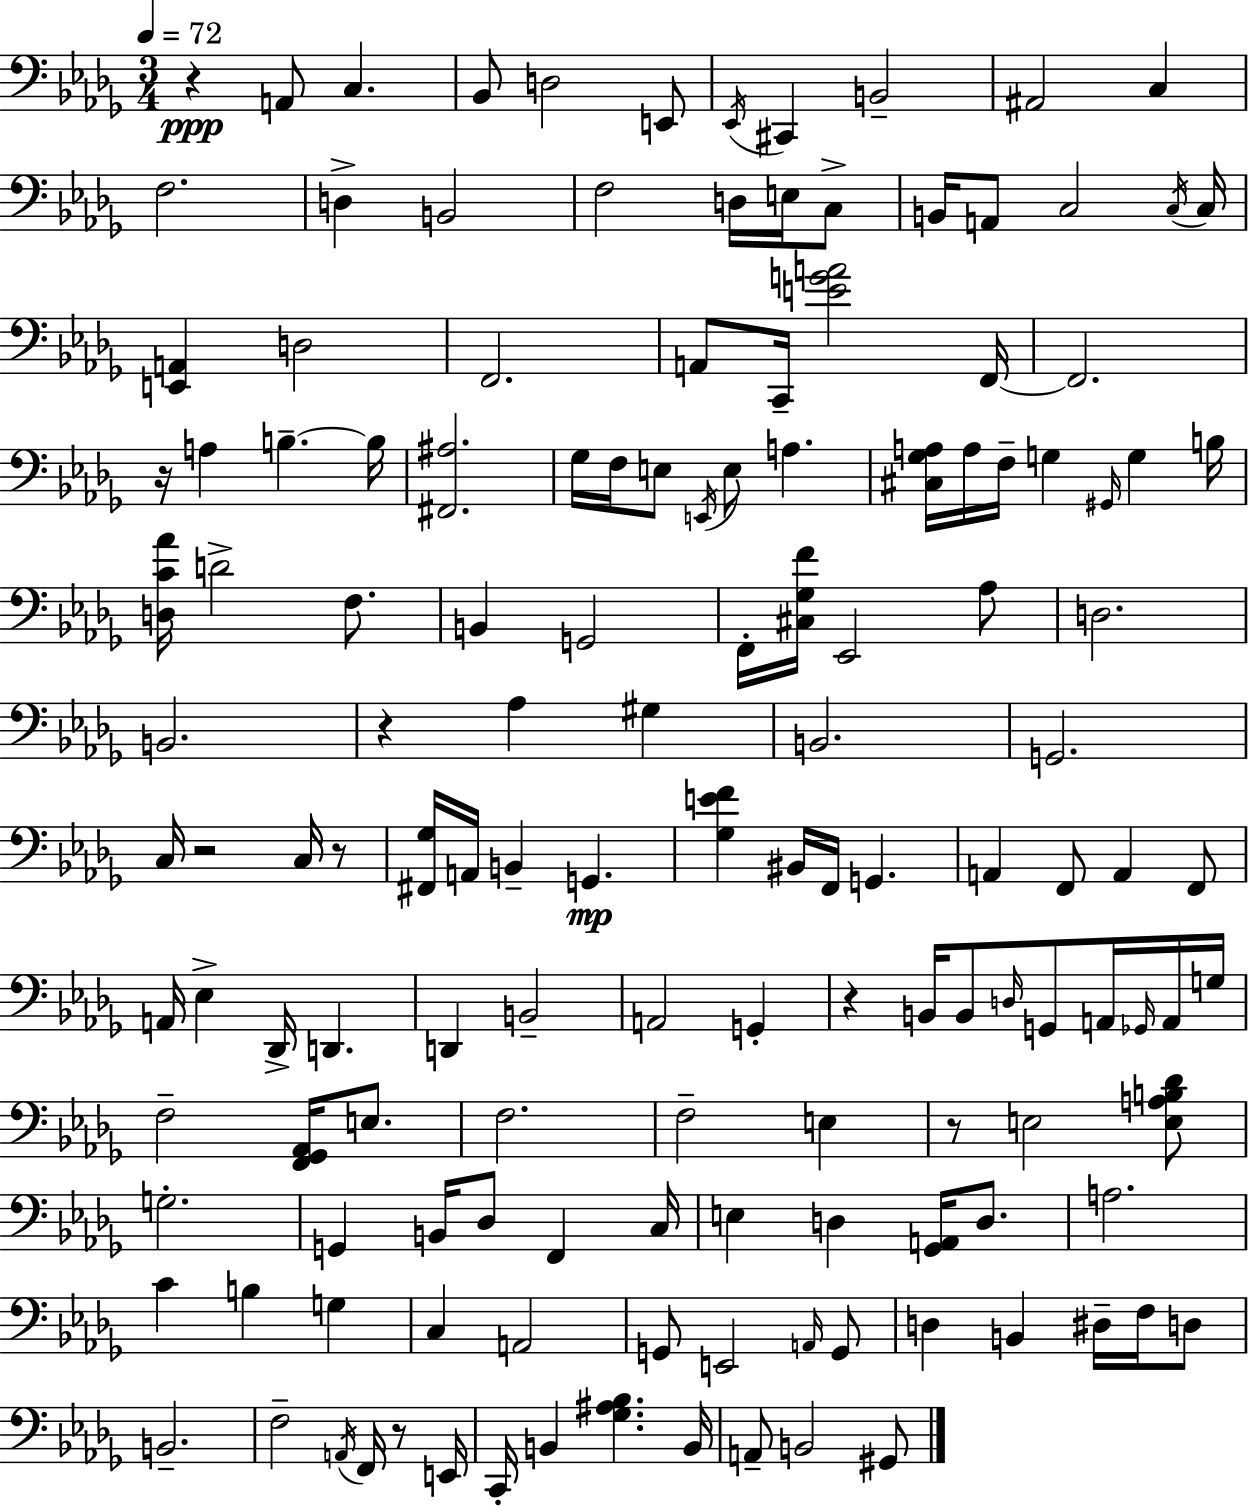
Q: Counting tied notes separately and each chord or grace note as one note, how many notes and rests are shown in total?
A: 145